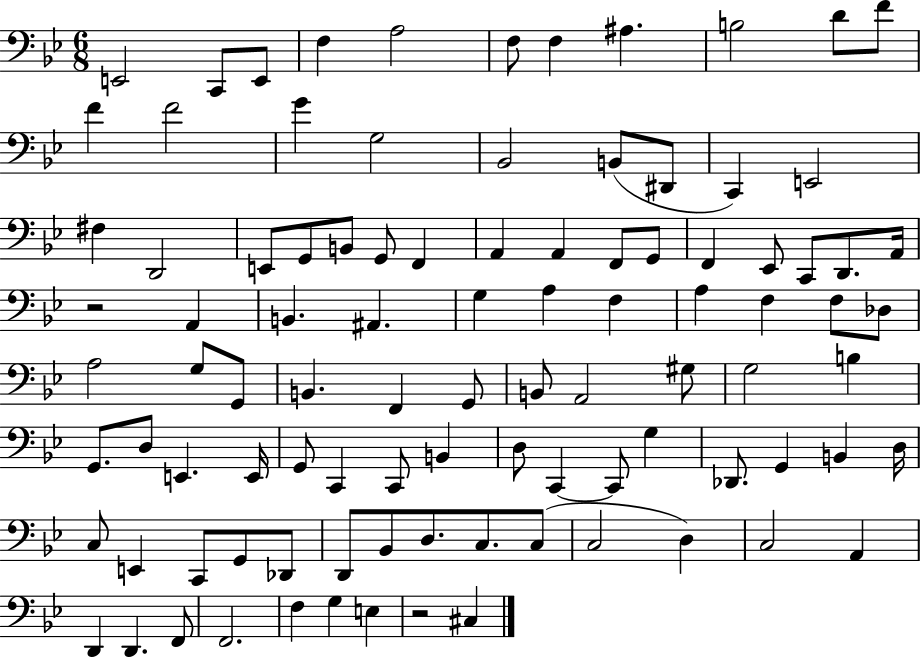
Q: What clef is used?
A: bass